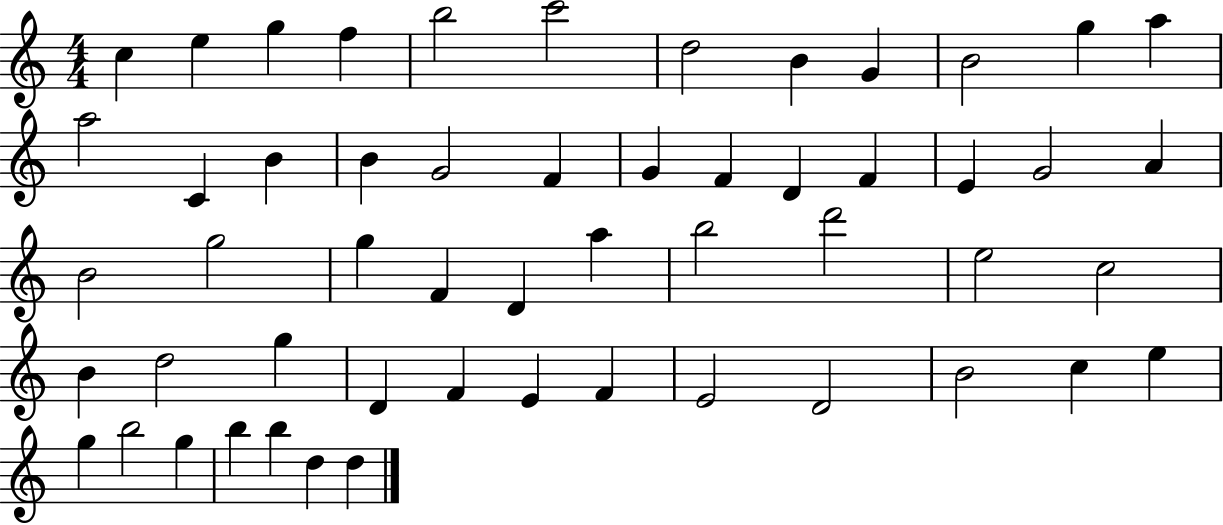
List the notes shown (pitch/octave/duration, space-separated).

C5/q E5/q G5/q F5/q B5/h C6/h D5/h B4/q G4/q B4/h G5/q A5/q A5/h C4/q B4/q B4/q G4/h F4/q G4/q F4/q D4/q F4/q E4/q G4/h A4/q B4/h G5/h G5/q F4/q D4/q A5/q B5/h D6/h E5/h C5/h B4/q D5/h G5/q D4/q F4/q E4/q F4/q E4/h D4/h B4/h C5/q E5/q G5/q B5/h G5/q B5/q B5/q D5/q D5/q